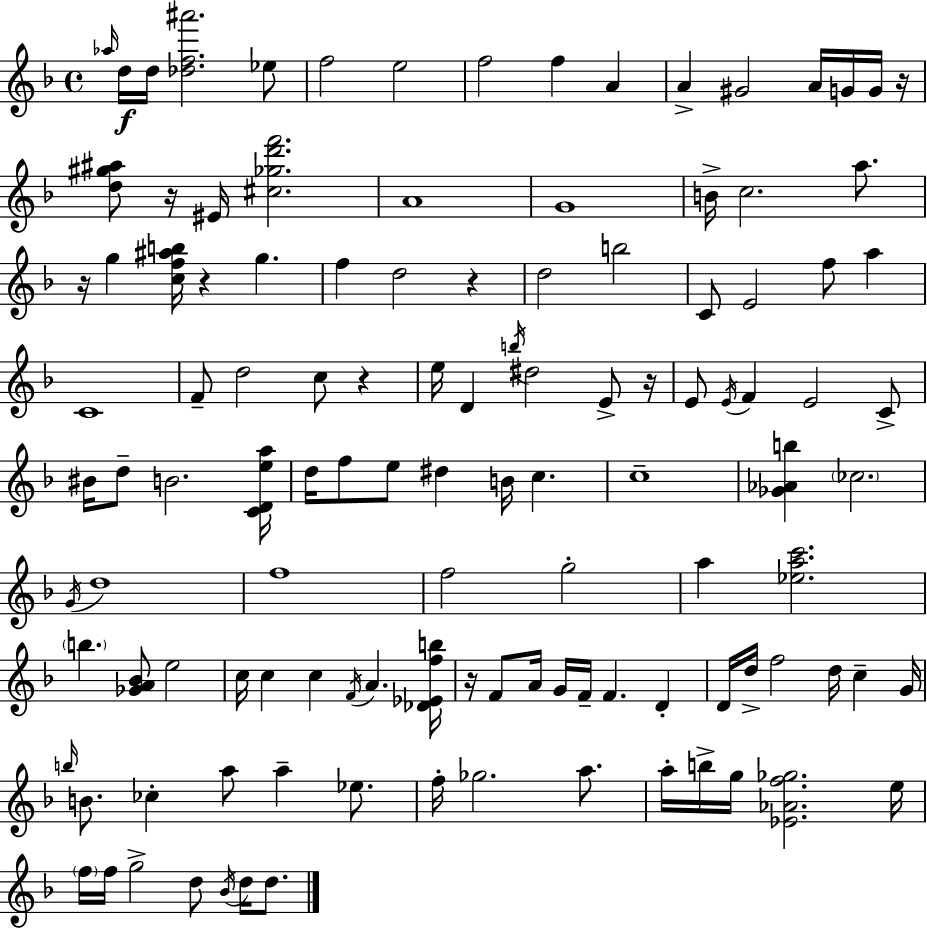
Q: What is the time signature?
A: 4/4